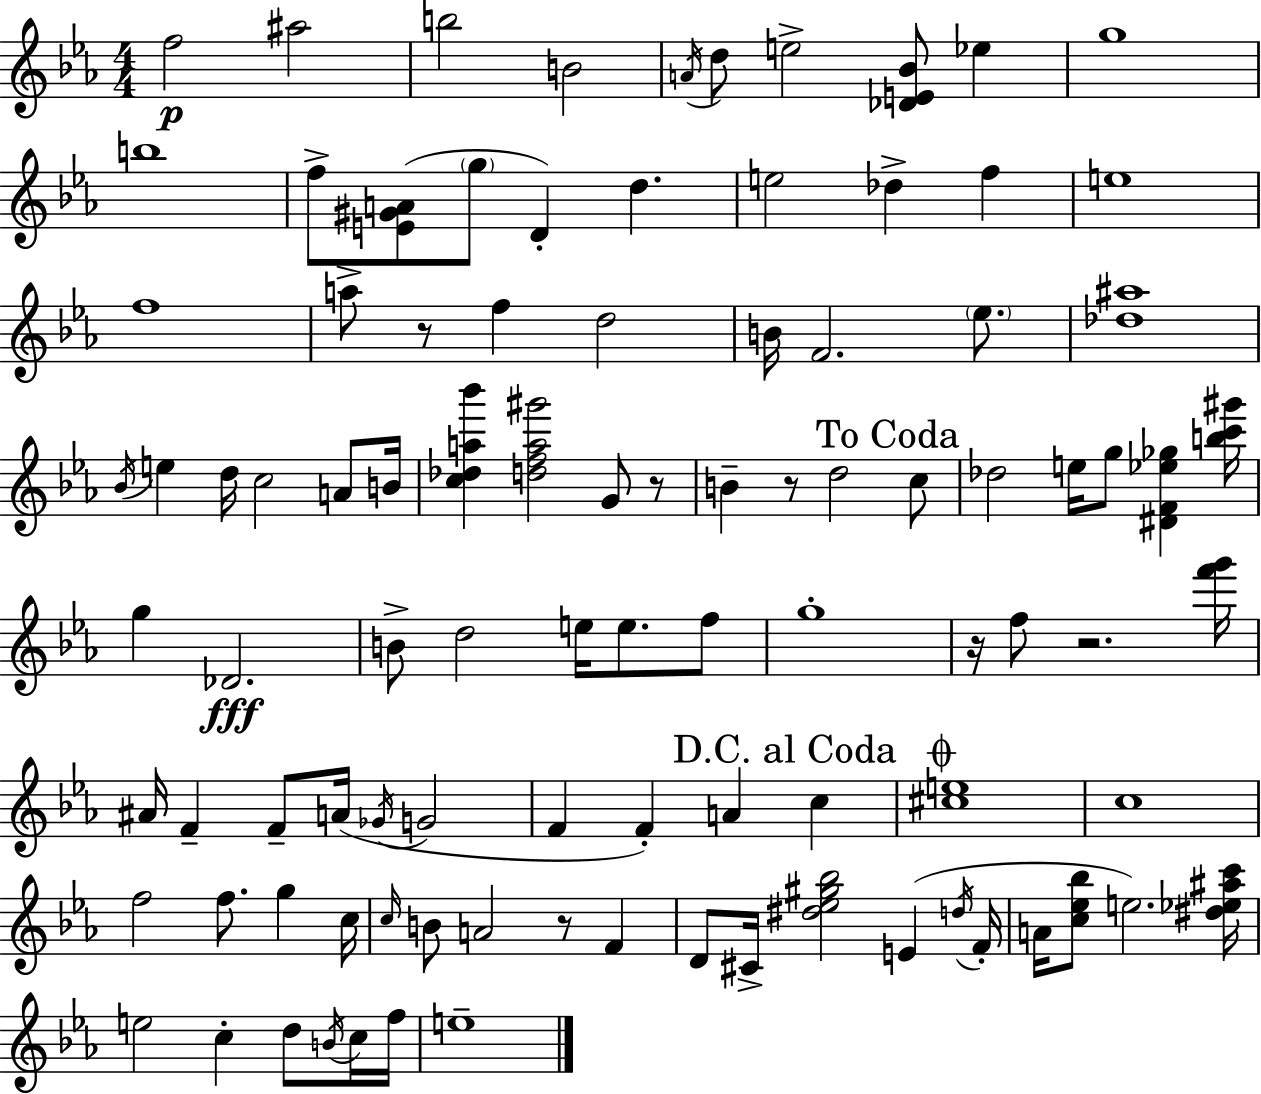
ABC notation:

X:1
T:
M:4/4
L:1/8
K:Eb
!p!f4 ^a4 | =b4 =B4 | {/=A/2} d !accent!=e4 [_D=EB] _e2 | g8 |
=b8 | !accent!f ([=E^G=A] =g .D2) d3 | =e4 !accent!_d2 f2 | =e8 |
f8 | !accent!=a z f2 d4 | =B/2 F6 e3/2 | [_d^a]8 |
{/B/2} =e2 d/2 c4 =A =B/2 | [c_d=ab']2 [=df=a^g']4 =G z | !tenuto!=B2 z d4 c "^To Coda"| _d4 =e/2 g [^DF_e_g]2 [=bc'^g']/2 |
g2 !fff!_D6 | !accent!=B d4 =e/2 =e3/2 f | .g8 | z/2 f z6 [f'g']/2 |
^A/2 !tenuto!F2 !tenuto!F (=A/2 {/_G/2} =G4 | F2 .F2) =A2 c2 "^D.C. al Coda"| !coda![^c=e]8 | c8 |
f4 f3/2 g2 c/2 | {c/2} =B =A4 z F2 | D !accent!^C/2 [^de^gb]4 (=E2 {/=d/2} .F/2 | =A/2 [ceb] =e6) [^d_e^ac']/2 |
=e4 .c2 d {/=B/2} c/2 f/2 | !tenuto!=e8 |]